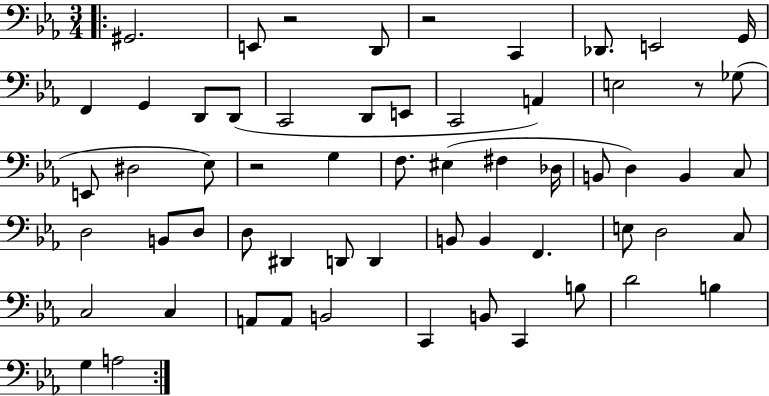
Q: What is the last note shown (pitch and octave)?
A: A3